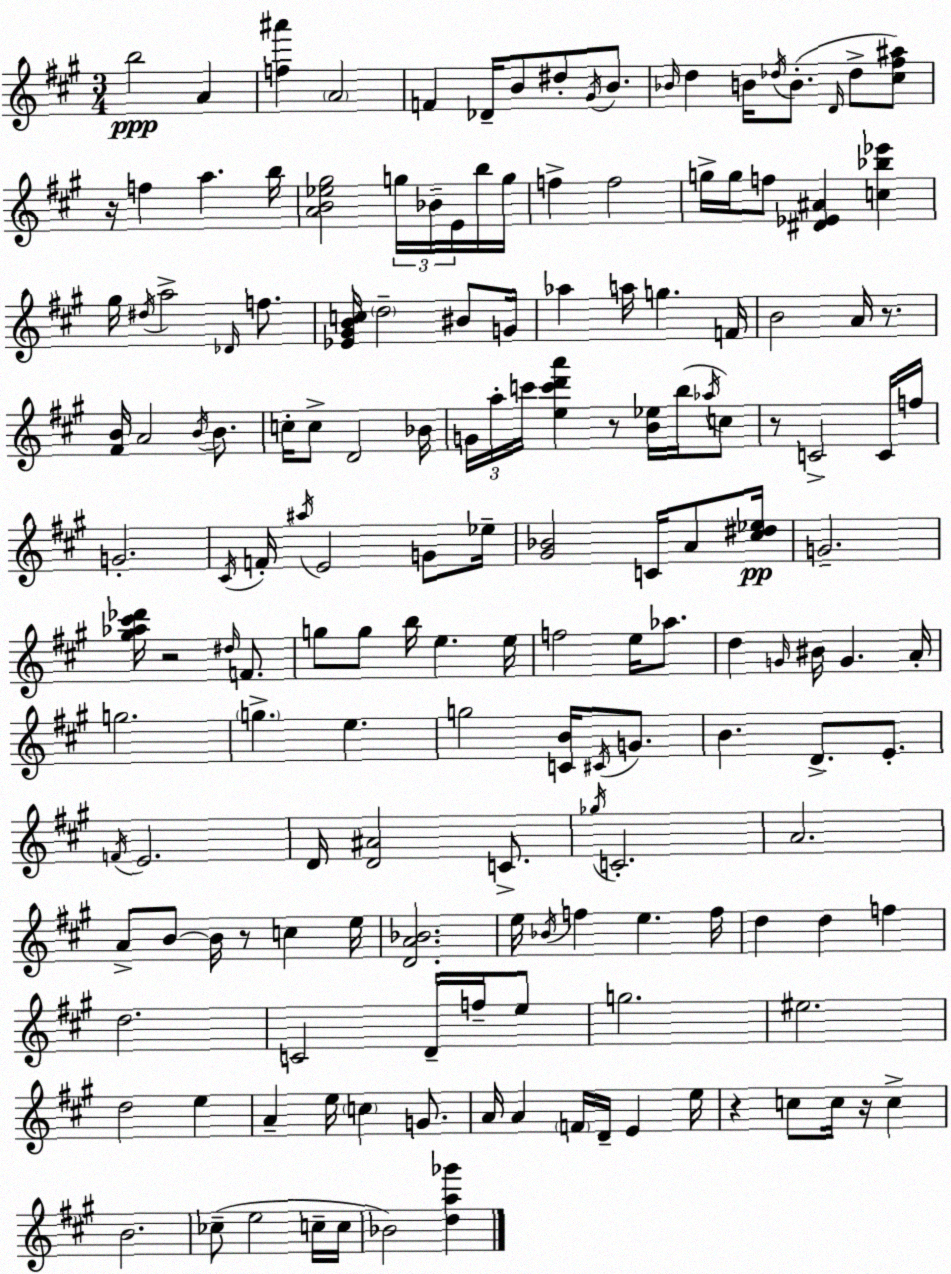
X:1
T:
M:3/4
L:1/8
K:A
!ppp!b4 A2 | [=f^a']2 =A4 | =F2 !tenuto!_D/2 B .^d {/G/2} B3/2 | {_B/2} d2 =B/2 {/_d/2} (.=B3/2 {=D/2} !accent!_d [cf^a]) |
z/2 =f2 a3 b/2 | [AB_eg]4 (3=g/2 !tenuto!_B/2 =E/2 =b/2 =g/2 | !accent!=f2 =f4 | !accent!=g/2 =g/2 =f [^D_E^A]2 [=c_b_e']2 |
g/2 {/^d/2} !accent!a4 {_D/2} =f3/2 | [_EGB=c]/2 !tenuto!d4 ^B =G/2 | _a2 =a/2 =g3 =F/2 | B4 A/2 z3/2 |
[FB]/2 A4 {/B/2} B3/2 | .=c/2 !accent!=c D4 _B/2 | (3=G/2 .a/2 =c'/2 [e=c'd'a']2 z [B_e]/2 (b/2 {/_a/2} =c) | z !accent!=C4 =C/2 =f/2 |
.=G6 | {/C/2} .=F/2 {/^a/2} E4 =G !tenuto!_e/2 | [G_B]4 =C/2 A !pp![^c^d_e]/2 | !tenuto!=G6 |
[g_ac'_d']/2 z4 {^d/2} =F3/2 | =g =g b/2 e3 e/2 | =f4 e/2 _a3/2 | d2 {=G/2} ^B/2 =G3 .A/2 |
=g6 | !accent!=g3 e3 | =g4 [=CB]/2 {/^C/2} =G3/2 | B3 !accent!D3/2 .E3/2 |
{/=F/2} E6 | D/2 [D^A]4 !accent!=C3/2 | {/_g/2} .=C6 | A6 |
!accent!A B- B/2 z =c2 e/2 | [DA_B]6 | e/2 {/_B/2} =f2 e3 =f/2 | d2 d2 =f2 |
d6 | =C4 !tenuto!D/2 !tenuto!=f/2 e | =g6 | ^e6 |
d4 e2 | !tenuto!A2 e/2 =c2 =G3/2 | A/2 A2 =F/2 !tenuto!D/2 E2 e/2 | z2 =c =c/2 z/2 !accent!=c2 |
B6 | (!tenuto!_c e4 !tenuto!=c/2 =c/2 | _B4) [da_g']2 |]